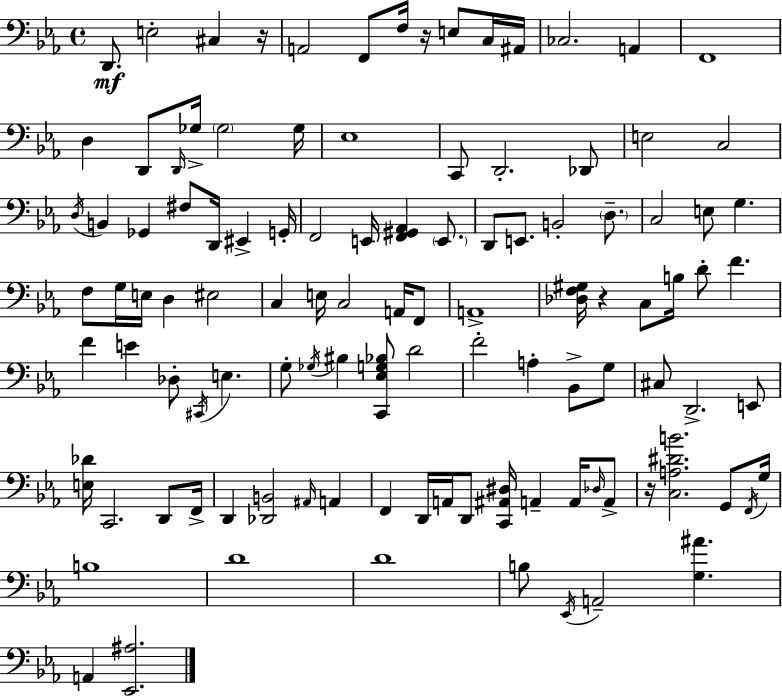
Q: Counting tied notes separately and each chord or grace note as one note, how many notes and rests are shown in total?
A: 109